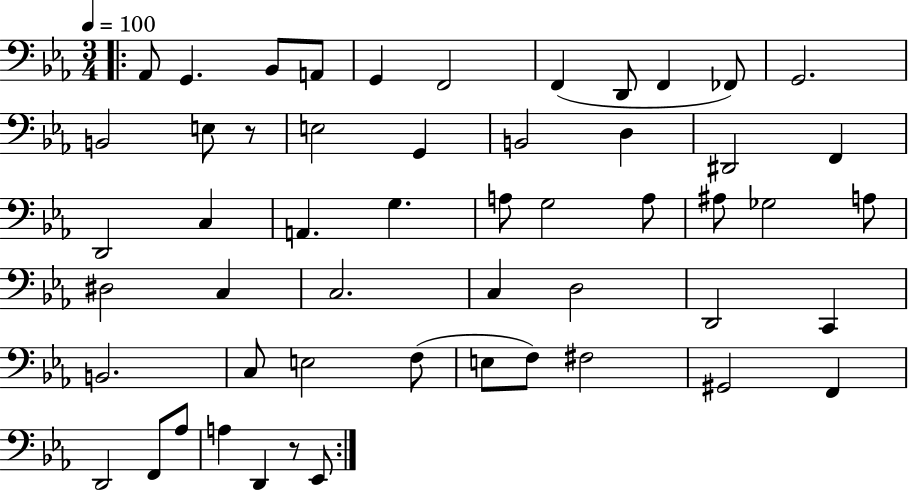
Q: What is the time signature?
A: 3/4